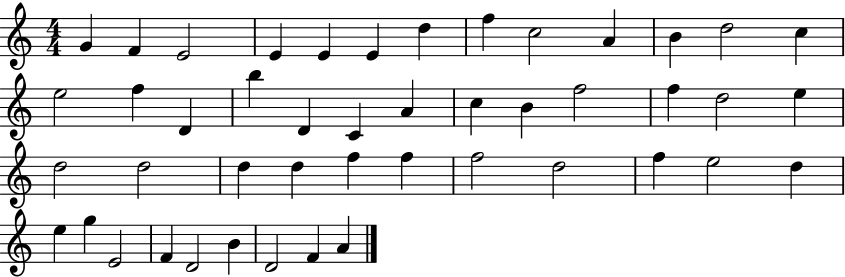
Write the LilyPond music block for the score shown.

{
  \clef treble
  \numericTimeSignature
  \time 4/4
  \key c \major
  g'4 f'4 e'2 | e'4 e'4 e'4 d''4 | f''4 c''2 a'4 | b'4 d''2 c''4 | \break e''2 f''4 d'4 | b''4 d'4 c'4 a'4 | c''4 b'4 f''2 | f''4 d''2 e''4 | \break d''2 d''2 | d''4 d''4 f''4 f''4 | f''2 d''2 | f''4 e''2 d''4 | \break e''4 g''4 e'2 | f'4 d'2 b'4 | d'2 f'4 a'4 | \bar "|."
}